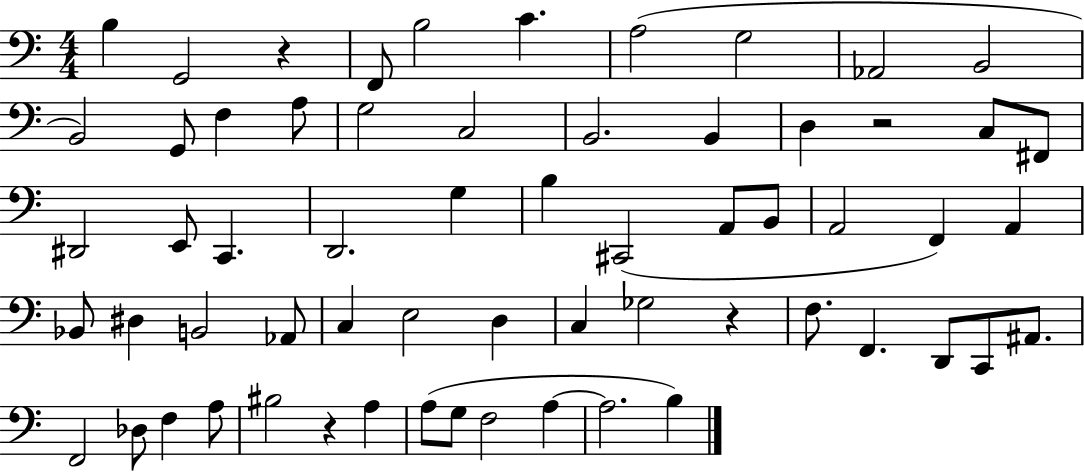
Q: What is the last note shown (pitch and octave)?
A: B3